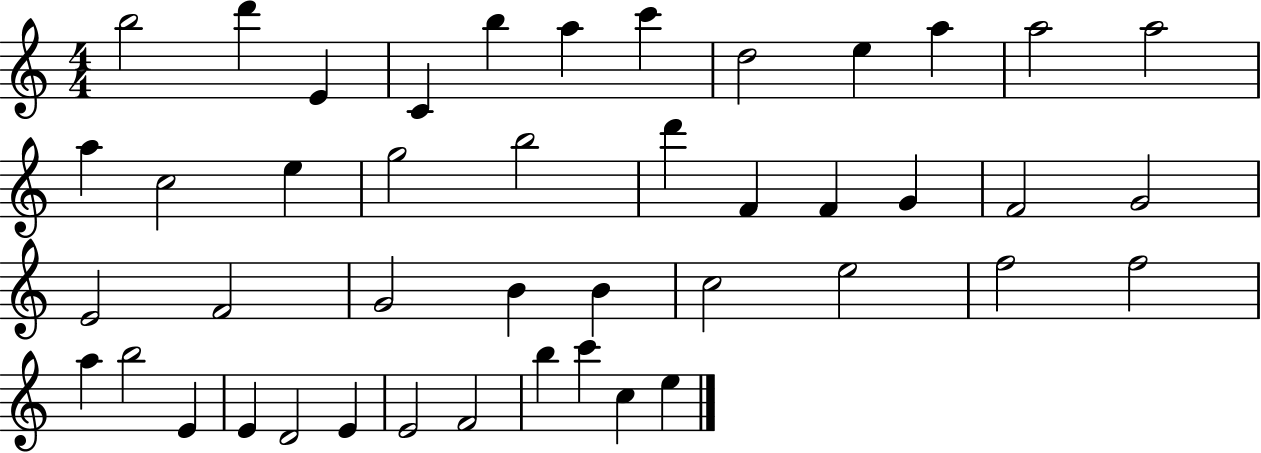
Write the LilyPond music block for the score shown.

{
  \clef treble
  \numericTimeSignature
  \time 4/4
  \key c \major
  b''2 d'''4 e'4 | c'4 b''4 a''4 c'''4 | d''2 e''4 a''4 | a''2 a''2 | \break a''4 c''2 e''4 | g''2 b''2 | d'''4 f'4 f'4 g'4 | f'2 g'2 | \break e'2 f'2 | g'2 b'4 b'4 | c''2 e''2 | f''2 f''2 | \break a''4 b''2 e'4 | e'4 d'2 e'4 | e'2 f'2 | b''4 c'''4 c''4 e''4 | \break \bar "|."
}